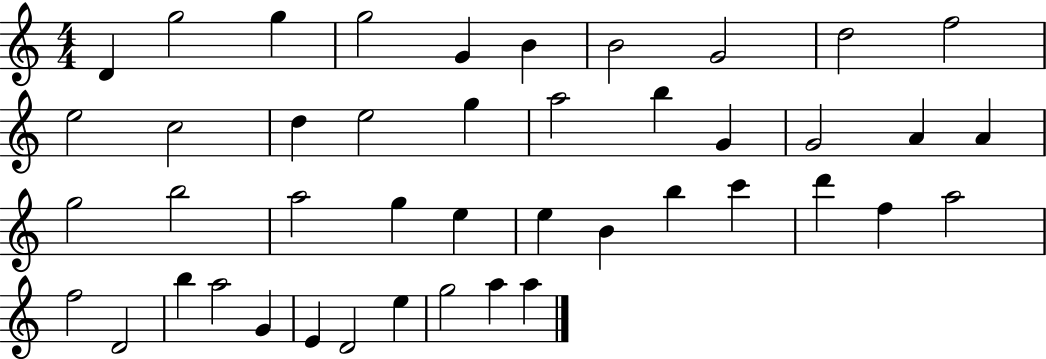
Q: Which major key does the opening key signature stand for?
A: C major